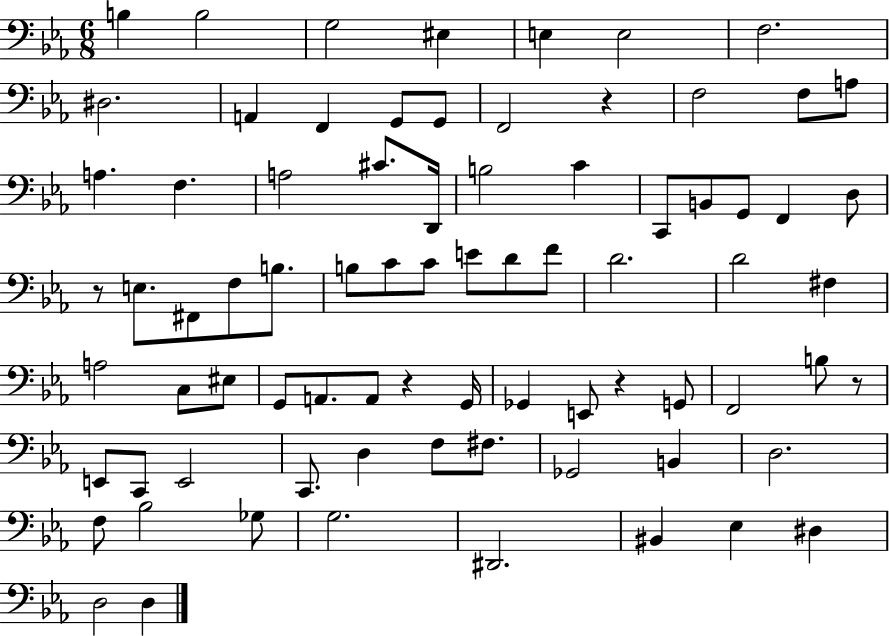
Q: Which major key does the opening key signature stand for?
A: Eb major